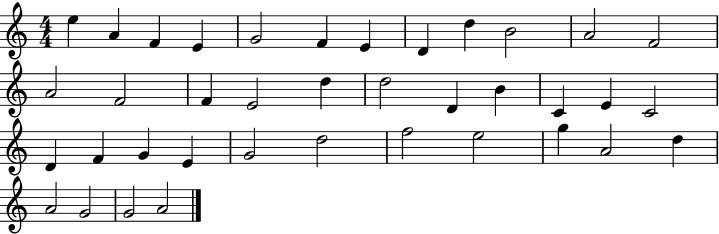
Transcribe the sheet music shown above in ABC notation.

X:1
T:
M:4/4
L:1/8
K:C
e2 A2 F2 E2 | G4 F2 E2 | D2 d2 B4 | A4 F4 |
A4 F4 | F2 E4 d2 | d4 D2 B2 | C2 E2 C4 |
D2 F2 G2 E2 | G4 d4 | f4 e4 | g2 A4 d2 |
A4 G4 | G4 A4 |]